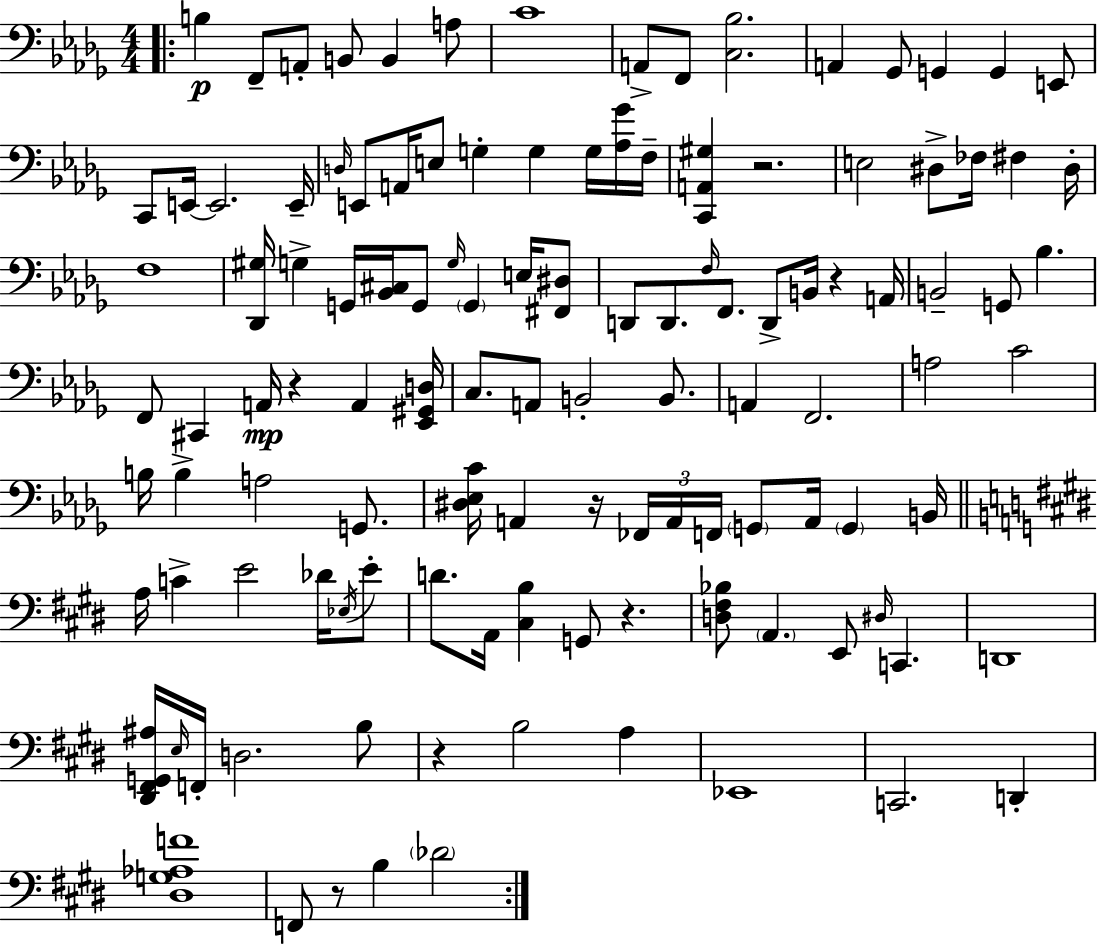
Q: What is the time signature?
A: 4/4